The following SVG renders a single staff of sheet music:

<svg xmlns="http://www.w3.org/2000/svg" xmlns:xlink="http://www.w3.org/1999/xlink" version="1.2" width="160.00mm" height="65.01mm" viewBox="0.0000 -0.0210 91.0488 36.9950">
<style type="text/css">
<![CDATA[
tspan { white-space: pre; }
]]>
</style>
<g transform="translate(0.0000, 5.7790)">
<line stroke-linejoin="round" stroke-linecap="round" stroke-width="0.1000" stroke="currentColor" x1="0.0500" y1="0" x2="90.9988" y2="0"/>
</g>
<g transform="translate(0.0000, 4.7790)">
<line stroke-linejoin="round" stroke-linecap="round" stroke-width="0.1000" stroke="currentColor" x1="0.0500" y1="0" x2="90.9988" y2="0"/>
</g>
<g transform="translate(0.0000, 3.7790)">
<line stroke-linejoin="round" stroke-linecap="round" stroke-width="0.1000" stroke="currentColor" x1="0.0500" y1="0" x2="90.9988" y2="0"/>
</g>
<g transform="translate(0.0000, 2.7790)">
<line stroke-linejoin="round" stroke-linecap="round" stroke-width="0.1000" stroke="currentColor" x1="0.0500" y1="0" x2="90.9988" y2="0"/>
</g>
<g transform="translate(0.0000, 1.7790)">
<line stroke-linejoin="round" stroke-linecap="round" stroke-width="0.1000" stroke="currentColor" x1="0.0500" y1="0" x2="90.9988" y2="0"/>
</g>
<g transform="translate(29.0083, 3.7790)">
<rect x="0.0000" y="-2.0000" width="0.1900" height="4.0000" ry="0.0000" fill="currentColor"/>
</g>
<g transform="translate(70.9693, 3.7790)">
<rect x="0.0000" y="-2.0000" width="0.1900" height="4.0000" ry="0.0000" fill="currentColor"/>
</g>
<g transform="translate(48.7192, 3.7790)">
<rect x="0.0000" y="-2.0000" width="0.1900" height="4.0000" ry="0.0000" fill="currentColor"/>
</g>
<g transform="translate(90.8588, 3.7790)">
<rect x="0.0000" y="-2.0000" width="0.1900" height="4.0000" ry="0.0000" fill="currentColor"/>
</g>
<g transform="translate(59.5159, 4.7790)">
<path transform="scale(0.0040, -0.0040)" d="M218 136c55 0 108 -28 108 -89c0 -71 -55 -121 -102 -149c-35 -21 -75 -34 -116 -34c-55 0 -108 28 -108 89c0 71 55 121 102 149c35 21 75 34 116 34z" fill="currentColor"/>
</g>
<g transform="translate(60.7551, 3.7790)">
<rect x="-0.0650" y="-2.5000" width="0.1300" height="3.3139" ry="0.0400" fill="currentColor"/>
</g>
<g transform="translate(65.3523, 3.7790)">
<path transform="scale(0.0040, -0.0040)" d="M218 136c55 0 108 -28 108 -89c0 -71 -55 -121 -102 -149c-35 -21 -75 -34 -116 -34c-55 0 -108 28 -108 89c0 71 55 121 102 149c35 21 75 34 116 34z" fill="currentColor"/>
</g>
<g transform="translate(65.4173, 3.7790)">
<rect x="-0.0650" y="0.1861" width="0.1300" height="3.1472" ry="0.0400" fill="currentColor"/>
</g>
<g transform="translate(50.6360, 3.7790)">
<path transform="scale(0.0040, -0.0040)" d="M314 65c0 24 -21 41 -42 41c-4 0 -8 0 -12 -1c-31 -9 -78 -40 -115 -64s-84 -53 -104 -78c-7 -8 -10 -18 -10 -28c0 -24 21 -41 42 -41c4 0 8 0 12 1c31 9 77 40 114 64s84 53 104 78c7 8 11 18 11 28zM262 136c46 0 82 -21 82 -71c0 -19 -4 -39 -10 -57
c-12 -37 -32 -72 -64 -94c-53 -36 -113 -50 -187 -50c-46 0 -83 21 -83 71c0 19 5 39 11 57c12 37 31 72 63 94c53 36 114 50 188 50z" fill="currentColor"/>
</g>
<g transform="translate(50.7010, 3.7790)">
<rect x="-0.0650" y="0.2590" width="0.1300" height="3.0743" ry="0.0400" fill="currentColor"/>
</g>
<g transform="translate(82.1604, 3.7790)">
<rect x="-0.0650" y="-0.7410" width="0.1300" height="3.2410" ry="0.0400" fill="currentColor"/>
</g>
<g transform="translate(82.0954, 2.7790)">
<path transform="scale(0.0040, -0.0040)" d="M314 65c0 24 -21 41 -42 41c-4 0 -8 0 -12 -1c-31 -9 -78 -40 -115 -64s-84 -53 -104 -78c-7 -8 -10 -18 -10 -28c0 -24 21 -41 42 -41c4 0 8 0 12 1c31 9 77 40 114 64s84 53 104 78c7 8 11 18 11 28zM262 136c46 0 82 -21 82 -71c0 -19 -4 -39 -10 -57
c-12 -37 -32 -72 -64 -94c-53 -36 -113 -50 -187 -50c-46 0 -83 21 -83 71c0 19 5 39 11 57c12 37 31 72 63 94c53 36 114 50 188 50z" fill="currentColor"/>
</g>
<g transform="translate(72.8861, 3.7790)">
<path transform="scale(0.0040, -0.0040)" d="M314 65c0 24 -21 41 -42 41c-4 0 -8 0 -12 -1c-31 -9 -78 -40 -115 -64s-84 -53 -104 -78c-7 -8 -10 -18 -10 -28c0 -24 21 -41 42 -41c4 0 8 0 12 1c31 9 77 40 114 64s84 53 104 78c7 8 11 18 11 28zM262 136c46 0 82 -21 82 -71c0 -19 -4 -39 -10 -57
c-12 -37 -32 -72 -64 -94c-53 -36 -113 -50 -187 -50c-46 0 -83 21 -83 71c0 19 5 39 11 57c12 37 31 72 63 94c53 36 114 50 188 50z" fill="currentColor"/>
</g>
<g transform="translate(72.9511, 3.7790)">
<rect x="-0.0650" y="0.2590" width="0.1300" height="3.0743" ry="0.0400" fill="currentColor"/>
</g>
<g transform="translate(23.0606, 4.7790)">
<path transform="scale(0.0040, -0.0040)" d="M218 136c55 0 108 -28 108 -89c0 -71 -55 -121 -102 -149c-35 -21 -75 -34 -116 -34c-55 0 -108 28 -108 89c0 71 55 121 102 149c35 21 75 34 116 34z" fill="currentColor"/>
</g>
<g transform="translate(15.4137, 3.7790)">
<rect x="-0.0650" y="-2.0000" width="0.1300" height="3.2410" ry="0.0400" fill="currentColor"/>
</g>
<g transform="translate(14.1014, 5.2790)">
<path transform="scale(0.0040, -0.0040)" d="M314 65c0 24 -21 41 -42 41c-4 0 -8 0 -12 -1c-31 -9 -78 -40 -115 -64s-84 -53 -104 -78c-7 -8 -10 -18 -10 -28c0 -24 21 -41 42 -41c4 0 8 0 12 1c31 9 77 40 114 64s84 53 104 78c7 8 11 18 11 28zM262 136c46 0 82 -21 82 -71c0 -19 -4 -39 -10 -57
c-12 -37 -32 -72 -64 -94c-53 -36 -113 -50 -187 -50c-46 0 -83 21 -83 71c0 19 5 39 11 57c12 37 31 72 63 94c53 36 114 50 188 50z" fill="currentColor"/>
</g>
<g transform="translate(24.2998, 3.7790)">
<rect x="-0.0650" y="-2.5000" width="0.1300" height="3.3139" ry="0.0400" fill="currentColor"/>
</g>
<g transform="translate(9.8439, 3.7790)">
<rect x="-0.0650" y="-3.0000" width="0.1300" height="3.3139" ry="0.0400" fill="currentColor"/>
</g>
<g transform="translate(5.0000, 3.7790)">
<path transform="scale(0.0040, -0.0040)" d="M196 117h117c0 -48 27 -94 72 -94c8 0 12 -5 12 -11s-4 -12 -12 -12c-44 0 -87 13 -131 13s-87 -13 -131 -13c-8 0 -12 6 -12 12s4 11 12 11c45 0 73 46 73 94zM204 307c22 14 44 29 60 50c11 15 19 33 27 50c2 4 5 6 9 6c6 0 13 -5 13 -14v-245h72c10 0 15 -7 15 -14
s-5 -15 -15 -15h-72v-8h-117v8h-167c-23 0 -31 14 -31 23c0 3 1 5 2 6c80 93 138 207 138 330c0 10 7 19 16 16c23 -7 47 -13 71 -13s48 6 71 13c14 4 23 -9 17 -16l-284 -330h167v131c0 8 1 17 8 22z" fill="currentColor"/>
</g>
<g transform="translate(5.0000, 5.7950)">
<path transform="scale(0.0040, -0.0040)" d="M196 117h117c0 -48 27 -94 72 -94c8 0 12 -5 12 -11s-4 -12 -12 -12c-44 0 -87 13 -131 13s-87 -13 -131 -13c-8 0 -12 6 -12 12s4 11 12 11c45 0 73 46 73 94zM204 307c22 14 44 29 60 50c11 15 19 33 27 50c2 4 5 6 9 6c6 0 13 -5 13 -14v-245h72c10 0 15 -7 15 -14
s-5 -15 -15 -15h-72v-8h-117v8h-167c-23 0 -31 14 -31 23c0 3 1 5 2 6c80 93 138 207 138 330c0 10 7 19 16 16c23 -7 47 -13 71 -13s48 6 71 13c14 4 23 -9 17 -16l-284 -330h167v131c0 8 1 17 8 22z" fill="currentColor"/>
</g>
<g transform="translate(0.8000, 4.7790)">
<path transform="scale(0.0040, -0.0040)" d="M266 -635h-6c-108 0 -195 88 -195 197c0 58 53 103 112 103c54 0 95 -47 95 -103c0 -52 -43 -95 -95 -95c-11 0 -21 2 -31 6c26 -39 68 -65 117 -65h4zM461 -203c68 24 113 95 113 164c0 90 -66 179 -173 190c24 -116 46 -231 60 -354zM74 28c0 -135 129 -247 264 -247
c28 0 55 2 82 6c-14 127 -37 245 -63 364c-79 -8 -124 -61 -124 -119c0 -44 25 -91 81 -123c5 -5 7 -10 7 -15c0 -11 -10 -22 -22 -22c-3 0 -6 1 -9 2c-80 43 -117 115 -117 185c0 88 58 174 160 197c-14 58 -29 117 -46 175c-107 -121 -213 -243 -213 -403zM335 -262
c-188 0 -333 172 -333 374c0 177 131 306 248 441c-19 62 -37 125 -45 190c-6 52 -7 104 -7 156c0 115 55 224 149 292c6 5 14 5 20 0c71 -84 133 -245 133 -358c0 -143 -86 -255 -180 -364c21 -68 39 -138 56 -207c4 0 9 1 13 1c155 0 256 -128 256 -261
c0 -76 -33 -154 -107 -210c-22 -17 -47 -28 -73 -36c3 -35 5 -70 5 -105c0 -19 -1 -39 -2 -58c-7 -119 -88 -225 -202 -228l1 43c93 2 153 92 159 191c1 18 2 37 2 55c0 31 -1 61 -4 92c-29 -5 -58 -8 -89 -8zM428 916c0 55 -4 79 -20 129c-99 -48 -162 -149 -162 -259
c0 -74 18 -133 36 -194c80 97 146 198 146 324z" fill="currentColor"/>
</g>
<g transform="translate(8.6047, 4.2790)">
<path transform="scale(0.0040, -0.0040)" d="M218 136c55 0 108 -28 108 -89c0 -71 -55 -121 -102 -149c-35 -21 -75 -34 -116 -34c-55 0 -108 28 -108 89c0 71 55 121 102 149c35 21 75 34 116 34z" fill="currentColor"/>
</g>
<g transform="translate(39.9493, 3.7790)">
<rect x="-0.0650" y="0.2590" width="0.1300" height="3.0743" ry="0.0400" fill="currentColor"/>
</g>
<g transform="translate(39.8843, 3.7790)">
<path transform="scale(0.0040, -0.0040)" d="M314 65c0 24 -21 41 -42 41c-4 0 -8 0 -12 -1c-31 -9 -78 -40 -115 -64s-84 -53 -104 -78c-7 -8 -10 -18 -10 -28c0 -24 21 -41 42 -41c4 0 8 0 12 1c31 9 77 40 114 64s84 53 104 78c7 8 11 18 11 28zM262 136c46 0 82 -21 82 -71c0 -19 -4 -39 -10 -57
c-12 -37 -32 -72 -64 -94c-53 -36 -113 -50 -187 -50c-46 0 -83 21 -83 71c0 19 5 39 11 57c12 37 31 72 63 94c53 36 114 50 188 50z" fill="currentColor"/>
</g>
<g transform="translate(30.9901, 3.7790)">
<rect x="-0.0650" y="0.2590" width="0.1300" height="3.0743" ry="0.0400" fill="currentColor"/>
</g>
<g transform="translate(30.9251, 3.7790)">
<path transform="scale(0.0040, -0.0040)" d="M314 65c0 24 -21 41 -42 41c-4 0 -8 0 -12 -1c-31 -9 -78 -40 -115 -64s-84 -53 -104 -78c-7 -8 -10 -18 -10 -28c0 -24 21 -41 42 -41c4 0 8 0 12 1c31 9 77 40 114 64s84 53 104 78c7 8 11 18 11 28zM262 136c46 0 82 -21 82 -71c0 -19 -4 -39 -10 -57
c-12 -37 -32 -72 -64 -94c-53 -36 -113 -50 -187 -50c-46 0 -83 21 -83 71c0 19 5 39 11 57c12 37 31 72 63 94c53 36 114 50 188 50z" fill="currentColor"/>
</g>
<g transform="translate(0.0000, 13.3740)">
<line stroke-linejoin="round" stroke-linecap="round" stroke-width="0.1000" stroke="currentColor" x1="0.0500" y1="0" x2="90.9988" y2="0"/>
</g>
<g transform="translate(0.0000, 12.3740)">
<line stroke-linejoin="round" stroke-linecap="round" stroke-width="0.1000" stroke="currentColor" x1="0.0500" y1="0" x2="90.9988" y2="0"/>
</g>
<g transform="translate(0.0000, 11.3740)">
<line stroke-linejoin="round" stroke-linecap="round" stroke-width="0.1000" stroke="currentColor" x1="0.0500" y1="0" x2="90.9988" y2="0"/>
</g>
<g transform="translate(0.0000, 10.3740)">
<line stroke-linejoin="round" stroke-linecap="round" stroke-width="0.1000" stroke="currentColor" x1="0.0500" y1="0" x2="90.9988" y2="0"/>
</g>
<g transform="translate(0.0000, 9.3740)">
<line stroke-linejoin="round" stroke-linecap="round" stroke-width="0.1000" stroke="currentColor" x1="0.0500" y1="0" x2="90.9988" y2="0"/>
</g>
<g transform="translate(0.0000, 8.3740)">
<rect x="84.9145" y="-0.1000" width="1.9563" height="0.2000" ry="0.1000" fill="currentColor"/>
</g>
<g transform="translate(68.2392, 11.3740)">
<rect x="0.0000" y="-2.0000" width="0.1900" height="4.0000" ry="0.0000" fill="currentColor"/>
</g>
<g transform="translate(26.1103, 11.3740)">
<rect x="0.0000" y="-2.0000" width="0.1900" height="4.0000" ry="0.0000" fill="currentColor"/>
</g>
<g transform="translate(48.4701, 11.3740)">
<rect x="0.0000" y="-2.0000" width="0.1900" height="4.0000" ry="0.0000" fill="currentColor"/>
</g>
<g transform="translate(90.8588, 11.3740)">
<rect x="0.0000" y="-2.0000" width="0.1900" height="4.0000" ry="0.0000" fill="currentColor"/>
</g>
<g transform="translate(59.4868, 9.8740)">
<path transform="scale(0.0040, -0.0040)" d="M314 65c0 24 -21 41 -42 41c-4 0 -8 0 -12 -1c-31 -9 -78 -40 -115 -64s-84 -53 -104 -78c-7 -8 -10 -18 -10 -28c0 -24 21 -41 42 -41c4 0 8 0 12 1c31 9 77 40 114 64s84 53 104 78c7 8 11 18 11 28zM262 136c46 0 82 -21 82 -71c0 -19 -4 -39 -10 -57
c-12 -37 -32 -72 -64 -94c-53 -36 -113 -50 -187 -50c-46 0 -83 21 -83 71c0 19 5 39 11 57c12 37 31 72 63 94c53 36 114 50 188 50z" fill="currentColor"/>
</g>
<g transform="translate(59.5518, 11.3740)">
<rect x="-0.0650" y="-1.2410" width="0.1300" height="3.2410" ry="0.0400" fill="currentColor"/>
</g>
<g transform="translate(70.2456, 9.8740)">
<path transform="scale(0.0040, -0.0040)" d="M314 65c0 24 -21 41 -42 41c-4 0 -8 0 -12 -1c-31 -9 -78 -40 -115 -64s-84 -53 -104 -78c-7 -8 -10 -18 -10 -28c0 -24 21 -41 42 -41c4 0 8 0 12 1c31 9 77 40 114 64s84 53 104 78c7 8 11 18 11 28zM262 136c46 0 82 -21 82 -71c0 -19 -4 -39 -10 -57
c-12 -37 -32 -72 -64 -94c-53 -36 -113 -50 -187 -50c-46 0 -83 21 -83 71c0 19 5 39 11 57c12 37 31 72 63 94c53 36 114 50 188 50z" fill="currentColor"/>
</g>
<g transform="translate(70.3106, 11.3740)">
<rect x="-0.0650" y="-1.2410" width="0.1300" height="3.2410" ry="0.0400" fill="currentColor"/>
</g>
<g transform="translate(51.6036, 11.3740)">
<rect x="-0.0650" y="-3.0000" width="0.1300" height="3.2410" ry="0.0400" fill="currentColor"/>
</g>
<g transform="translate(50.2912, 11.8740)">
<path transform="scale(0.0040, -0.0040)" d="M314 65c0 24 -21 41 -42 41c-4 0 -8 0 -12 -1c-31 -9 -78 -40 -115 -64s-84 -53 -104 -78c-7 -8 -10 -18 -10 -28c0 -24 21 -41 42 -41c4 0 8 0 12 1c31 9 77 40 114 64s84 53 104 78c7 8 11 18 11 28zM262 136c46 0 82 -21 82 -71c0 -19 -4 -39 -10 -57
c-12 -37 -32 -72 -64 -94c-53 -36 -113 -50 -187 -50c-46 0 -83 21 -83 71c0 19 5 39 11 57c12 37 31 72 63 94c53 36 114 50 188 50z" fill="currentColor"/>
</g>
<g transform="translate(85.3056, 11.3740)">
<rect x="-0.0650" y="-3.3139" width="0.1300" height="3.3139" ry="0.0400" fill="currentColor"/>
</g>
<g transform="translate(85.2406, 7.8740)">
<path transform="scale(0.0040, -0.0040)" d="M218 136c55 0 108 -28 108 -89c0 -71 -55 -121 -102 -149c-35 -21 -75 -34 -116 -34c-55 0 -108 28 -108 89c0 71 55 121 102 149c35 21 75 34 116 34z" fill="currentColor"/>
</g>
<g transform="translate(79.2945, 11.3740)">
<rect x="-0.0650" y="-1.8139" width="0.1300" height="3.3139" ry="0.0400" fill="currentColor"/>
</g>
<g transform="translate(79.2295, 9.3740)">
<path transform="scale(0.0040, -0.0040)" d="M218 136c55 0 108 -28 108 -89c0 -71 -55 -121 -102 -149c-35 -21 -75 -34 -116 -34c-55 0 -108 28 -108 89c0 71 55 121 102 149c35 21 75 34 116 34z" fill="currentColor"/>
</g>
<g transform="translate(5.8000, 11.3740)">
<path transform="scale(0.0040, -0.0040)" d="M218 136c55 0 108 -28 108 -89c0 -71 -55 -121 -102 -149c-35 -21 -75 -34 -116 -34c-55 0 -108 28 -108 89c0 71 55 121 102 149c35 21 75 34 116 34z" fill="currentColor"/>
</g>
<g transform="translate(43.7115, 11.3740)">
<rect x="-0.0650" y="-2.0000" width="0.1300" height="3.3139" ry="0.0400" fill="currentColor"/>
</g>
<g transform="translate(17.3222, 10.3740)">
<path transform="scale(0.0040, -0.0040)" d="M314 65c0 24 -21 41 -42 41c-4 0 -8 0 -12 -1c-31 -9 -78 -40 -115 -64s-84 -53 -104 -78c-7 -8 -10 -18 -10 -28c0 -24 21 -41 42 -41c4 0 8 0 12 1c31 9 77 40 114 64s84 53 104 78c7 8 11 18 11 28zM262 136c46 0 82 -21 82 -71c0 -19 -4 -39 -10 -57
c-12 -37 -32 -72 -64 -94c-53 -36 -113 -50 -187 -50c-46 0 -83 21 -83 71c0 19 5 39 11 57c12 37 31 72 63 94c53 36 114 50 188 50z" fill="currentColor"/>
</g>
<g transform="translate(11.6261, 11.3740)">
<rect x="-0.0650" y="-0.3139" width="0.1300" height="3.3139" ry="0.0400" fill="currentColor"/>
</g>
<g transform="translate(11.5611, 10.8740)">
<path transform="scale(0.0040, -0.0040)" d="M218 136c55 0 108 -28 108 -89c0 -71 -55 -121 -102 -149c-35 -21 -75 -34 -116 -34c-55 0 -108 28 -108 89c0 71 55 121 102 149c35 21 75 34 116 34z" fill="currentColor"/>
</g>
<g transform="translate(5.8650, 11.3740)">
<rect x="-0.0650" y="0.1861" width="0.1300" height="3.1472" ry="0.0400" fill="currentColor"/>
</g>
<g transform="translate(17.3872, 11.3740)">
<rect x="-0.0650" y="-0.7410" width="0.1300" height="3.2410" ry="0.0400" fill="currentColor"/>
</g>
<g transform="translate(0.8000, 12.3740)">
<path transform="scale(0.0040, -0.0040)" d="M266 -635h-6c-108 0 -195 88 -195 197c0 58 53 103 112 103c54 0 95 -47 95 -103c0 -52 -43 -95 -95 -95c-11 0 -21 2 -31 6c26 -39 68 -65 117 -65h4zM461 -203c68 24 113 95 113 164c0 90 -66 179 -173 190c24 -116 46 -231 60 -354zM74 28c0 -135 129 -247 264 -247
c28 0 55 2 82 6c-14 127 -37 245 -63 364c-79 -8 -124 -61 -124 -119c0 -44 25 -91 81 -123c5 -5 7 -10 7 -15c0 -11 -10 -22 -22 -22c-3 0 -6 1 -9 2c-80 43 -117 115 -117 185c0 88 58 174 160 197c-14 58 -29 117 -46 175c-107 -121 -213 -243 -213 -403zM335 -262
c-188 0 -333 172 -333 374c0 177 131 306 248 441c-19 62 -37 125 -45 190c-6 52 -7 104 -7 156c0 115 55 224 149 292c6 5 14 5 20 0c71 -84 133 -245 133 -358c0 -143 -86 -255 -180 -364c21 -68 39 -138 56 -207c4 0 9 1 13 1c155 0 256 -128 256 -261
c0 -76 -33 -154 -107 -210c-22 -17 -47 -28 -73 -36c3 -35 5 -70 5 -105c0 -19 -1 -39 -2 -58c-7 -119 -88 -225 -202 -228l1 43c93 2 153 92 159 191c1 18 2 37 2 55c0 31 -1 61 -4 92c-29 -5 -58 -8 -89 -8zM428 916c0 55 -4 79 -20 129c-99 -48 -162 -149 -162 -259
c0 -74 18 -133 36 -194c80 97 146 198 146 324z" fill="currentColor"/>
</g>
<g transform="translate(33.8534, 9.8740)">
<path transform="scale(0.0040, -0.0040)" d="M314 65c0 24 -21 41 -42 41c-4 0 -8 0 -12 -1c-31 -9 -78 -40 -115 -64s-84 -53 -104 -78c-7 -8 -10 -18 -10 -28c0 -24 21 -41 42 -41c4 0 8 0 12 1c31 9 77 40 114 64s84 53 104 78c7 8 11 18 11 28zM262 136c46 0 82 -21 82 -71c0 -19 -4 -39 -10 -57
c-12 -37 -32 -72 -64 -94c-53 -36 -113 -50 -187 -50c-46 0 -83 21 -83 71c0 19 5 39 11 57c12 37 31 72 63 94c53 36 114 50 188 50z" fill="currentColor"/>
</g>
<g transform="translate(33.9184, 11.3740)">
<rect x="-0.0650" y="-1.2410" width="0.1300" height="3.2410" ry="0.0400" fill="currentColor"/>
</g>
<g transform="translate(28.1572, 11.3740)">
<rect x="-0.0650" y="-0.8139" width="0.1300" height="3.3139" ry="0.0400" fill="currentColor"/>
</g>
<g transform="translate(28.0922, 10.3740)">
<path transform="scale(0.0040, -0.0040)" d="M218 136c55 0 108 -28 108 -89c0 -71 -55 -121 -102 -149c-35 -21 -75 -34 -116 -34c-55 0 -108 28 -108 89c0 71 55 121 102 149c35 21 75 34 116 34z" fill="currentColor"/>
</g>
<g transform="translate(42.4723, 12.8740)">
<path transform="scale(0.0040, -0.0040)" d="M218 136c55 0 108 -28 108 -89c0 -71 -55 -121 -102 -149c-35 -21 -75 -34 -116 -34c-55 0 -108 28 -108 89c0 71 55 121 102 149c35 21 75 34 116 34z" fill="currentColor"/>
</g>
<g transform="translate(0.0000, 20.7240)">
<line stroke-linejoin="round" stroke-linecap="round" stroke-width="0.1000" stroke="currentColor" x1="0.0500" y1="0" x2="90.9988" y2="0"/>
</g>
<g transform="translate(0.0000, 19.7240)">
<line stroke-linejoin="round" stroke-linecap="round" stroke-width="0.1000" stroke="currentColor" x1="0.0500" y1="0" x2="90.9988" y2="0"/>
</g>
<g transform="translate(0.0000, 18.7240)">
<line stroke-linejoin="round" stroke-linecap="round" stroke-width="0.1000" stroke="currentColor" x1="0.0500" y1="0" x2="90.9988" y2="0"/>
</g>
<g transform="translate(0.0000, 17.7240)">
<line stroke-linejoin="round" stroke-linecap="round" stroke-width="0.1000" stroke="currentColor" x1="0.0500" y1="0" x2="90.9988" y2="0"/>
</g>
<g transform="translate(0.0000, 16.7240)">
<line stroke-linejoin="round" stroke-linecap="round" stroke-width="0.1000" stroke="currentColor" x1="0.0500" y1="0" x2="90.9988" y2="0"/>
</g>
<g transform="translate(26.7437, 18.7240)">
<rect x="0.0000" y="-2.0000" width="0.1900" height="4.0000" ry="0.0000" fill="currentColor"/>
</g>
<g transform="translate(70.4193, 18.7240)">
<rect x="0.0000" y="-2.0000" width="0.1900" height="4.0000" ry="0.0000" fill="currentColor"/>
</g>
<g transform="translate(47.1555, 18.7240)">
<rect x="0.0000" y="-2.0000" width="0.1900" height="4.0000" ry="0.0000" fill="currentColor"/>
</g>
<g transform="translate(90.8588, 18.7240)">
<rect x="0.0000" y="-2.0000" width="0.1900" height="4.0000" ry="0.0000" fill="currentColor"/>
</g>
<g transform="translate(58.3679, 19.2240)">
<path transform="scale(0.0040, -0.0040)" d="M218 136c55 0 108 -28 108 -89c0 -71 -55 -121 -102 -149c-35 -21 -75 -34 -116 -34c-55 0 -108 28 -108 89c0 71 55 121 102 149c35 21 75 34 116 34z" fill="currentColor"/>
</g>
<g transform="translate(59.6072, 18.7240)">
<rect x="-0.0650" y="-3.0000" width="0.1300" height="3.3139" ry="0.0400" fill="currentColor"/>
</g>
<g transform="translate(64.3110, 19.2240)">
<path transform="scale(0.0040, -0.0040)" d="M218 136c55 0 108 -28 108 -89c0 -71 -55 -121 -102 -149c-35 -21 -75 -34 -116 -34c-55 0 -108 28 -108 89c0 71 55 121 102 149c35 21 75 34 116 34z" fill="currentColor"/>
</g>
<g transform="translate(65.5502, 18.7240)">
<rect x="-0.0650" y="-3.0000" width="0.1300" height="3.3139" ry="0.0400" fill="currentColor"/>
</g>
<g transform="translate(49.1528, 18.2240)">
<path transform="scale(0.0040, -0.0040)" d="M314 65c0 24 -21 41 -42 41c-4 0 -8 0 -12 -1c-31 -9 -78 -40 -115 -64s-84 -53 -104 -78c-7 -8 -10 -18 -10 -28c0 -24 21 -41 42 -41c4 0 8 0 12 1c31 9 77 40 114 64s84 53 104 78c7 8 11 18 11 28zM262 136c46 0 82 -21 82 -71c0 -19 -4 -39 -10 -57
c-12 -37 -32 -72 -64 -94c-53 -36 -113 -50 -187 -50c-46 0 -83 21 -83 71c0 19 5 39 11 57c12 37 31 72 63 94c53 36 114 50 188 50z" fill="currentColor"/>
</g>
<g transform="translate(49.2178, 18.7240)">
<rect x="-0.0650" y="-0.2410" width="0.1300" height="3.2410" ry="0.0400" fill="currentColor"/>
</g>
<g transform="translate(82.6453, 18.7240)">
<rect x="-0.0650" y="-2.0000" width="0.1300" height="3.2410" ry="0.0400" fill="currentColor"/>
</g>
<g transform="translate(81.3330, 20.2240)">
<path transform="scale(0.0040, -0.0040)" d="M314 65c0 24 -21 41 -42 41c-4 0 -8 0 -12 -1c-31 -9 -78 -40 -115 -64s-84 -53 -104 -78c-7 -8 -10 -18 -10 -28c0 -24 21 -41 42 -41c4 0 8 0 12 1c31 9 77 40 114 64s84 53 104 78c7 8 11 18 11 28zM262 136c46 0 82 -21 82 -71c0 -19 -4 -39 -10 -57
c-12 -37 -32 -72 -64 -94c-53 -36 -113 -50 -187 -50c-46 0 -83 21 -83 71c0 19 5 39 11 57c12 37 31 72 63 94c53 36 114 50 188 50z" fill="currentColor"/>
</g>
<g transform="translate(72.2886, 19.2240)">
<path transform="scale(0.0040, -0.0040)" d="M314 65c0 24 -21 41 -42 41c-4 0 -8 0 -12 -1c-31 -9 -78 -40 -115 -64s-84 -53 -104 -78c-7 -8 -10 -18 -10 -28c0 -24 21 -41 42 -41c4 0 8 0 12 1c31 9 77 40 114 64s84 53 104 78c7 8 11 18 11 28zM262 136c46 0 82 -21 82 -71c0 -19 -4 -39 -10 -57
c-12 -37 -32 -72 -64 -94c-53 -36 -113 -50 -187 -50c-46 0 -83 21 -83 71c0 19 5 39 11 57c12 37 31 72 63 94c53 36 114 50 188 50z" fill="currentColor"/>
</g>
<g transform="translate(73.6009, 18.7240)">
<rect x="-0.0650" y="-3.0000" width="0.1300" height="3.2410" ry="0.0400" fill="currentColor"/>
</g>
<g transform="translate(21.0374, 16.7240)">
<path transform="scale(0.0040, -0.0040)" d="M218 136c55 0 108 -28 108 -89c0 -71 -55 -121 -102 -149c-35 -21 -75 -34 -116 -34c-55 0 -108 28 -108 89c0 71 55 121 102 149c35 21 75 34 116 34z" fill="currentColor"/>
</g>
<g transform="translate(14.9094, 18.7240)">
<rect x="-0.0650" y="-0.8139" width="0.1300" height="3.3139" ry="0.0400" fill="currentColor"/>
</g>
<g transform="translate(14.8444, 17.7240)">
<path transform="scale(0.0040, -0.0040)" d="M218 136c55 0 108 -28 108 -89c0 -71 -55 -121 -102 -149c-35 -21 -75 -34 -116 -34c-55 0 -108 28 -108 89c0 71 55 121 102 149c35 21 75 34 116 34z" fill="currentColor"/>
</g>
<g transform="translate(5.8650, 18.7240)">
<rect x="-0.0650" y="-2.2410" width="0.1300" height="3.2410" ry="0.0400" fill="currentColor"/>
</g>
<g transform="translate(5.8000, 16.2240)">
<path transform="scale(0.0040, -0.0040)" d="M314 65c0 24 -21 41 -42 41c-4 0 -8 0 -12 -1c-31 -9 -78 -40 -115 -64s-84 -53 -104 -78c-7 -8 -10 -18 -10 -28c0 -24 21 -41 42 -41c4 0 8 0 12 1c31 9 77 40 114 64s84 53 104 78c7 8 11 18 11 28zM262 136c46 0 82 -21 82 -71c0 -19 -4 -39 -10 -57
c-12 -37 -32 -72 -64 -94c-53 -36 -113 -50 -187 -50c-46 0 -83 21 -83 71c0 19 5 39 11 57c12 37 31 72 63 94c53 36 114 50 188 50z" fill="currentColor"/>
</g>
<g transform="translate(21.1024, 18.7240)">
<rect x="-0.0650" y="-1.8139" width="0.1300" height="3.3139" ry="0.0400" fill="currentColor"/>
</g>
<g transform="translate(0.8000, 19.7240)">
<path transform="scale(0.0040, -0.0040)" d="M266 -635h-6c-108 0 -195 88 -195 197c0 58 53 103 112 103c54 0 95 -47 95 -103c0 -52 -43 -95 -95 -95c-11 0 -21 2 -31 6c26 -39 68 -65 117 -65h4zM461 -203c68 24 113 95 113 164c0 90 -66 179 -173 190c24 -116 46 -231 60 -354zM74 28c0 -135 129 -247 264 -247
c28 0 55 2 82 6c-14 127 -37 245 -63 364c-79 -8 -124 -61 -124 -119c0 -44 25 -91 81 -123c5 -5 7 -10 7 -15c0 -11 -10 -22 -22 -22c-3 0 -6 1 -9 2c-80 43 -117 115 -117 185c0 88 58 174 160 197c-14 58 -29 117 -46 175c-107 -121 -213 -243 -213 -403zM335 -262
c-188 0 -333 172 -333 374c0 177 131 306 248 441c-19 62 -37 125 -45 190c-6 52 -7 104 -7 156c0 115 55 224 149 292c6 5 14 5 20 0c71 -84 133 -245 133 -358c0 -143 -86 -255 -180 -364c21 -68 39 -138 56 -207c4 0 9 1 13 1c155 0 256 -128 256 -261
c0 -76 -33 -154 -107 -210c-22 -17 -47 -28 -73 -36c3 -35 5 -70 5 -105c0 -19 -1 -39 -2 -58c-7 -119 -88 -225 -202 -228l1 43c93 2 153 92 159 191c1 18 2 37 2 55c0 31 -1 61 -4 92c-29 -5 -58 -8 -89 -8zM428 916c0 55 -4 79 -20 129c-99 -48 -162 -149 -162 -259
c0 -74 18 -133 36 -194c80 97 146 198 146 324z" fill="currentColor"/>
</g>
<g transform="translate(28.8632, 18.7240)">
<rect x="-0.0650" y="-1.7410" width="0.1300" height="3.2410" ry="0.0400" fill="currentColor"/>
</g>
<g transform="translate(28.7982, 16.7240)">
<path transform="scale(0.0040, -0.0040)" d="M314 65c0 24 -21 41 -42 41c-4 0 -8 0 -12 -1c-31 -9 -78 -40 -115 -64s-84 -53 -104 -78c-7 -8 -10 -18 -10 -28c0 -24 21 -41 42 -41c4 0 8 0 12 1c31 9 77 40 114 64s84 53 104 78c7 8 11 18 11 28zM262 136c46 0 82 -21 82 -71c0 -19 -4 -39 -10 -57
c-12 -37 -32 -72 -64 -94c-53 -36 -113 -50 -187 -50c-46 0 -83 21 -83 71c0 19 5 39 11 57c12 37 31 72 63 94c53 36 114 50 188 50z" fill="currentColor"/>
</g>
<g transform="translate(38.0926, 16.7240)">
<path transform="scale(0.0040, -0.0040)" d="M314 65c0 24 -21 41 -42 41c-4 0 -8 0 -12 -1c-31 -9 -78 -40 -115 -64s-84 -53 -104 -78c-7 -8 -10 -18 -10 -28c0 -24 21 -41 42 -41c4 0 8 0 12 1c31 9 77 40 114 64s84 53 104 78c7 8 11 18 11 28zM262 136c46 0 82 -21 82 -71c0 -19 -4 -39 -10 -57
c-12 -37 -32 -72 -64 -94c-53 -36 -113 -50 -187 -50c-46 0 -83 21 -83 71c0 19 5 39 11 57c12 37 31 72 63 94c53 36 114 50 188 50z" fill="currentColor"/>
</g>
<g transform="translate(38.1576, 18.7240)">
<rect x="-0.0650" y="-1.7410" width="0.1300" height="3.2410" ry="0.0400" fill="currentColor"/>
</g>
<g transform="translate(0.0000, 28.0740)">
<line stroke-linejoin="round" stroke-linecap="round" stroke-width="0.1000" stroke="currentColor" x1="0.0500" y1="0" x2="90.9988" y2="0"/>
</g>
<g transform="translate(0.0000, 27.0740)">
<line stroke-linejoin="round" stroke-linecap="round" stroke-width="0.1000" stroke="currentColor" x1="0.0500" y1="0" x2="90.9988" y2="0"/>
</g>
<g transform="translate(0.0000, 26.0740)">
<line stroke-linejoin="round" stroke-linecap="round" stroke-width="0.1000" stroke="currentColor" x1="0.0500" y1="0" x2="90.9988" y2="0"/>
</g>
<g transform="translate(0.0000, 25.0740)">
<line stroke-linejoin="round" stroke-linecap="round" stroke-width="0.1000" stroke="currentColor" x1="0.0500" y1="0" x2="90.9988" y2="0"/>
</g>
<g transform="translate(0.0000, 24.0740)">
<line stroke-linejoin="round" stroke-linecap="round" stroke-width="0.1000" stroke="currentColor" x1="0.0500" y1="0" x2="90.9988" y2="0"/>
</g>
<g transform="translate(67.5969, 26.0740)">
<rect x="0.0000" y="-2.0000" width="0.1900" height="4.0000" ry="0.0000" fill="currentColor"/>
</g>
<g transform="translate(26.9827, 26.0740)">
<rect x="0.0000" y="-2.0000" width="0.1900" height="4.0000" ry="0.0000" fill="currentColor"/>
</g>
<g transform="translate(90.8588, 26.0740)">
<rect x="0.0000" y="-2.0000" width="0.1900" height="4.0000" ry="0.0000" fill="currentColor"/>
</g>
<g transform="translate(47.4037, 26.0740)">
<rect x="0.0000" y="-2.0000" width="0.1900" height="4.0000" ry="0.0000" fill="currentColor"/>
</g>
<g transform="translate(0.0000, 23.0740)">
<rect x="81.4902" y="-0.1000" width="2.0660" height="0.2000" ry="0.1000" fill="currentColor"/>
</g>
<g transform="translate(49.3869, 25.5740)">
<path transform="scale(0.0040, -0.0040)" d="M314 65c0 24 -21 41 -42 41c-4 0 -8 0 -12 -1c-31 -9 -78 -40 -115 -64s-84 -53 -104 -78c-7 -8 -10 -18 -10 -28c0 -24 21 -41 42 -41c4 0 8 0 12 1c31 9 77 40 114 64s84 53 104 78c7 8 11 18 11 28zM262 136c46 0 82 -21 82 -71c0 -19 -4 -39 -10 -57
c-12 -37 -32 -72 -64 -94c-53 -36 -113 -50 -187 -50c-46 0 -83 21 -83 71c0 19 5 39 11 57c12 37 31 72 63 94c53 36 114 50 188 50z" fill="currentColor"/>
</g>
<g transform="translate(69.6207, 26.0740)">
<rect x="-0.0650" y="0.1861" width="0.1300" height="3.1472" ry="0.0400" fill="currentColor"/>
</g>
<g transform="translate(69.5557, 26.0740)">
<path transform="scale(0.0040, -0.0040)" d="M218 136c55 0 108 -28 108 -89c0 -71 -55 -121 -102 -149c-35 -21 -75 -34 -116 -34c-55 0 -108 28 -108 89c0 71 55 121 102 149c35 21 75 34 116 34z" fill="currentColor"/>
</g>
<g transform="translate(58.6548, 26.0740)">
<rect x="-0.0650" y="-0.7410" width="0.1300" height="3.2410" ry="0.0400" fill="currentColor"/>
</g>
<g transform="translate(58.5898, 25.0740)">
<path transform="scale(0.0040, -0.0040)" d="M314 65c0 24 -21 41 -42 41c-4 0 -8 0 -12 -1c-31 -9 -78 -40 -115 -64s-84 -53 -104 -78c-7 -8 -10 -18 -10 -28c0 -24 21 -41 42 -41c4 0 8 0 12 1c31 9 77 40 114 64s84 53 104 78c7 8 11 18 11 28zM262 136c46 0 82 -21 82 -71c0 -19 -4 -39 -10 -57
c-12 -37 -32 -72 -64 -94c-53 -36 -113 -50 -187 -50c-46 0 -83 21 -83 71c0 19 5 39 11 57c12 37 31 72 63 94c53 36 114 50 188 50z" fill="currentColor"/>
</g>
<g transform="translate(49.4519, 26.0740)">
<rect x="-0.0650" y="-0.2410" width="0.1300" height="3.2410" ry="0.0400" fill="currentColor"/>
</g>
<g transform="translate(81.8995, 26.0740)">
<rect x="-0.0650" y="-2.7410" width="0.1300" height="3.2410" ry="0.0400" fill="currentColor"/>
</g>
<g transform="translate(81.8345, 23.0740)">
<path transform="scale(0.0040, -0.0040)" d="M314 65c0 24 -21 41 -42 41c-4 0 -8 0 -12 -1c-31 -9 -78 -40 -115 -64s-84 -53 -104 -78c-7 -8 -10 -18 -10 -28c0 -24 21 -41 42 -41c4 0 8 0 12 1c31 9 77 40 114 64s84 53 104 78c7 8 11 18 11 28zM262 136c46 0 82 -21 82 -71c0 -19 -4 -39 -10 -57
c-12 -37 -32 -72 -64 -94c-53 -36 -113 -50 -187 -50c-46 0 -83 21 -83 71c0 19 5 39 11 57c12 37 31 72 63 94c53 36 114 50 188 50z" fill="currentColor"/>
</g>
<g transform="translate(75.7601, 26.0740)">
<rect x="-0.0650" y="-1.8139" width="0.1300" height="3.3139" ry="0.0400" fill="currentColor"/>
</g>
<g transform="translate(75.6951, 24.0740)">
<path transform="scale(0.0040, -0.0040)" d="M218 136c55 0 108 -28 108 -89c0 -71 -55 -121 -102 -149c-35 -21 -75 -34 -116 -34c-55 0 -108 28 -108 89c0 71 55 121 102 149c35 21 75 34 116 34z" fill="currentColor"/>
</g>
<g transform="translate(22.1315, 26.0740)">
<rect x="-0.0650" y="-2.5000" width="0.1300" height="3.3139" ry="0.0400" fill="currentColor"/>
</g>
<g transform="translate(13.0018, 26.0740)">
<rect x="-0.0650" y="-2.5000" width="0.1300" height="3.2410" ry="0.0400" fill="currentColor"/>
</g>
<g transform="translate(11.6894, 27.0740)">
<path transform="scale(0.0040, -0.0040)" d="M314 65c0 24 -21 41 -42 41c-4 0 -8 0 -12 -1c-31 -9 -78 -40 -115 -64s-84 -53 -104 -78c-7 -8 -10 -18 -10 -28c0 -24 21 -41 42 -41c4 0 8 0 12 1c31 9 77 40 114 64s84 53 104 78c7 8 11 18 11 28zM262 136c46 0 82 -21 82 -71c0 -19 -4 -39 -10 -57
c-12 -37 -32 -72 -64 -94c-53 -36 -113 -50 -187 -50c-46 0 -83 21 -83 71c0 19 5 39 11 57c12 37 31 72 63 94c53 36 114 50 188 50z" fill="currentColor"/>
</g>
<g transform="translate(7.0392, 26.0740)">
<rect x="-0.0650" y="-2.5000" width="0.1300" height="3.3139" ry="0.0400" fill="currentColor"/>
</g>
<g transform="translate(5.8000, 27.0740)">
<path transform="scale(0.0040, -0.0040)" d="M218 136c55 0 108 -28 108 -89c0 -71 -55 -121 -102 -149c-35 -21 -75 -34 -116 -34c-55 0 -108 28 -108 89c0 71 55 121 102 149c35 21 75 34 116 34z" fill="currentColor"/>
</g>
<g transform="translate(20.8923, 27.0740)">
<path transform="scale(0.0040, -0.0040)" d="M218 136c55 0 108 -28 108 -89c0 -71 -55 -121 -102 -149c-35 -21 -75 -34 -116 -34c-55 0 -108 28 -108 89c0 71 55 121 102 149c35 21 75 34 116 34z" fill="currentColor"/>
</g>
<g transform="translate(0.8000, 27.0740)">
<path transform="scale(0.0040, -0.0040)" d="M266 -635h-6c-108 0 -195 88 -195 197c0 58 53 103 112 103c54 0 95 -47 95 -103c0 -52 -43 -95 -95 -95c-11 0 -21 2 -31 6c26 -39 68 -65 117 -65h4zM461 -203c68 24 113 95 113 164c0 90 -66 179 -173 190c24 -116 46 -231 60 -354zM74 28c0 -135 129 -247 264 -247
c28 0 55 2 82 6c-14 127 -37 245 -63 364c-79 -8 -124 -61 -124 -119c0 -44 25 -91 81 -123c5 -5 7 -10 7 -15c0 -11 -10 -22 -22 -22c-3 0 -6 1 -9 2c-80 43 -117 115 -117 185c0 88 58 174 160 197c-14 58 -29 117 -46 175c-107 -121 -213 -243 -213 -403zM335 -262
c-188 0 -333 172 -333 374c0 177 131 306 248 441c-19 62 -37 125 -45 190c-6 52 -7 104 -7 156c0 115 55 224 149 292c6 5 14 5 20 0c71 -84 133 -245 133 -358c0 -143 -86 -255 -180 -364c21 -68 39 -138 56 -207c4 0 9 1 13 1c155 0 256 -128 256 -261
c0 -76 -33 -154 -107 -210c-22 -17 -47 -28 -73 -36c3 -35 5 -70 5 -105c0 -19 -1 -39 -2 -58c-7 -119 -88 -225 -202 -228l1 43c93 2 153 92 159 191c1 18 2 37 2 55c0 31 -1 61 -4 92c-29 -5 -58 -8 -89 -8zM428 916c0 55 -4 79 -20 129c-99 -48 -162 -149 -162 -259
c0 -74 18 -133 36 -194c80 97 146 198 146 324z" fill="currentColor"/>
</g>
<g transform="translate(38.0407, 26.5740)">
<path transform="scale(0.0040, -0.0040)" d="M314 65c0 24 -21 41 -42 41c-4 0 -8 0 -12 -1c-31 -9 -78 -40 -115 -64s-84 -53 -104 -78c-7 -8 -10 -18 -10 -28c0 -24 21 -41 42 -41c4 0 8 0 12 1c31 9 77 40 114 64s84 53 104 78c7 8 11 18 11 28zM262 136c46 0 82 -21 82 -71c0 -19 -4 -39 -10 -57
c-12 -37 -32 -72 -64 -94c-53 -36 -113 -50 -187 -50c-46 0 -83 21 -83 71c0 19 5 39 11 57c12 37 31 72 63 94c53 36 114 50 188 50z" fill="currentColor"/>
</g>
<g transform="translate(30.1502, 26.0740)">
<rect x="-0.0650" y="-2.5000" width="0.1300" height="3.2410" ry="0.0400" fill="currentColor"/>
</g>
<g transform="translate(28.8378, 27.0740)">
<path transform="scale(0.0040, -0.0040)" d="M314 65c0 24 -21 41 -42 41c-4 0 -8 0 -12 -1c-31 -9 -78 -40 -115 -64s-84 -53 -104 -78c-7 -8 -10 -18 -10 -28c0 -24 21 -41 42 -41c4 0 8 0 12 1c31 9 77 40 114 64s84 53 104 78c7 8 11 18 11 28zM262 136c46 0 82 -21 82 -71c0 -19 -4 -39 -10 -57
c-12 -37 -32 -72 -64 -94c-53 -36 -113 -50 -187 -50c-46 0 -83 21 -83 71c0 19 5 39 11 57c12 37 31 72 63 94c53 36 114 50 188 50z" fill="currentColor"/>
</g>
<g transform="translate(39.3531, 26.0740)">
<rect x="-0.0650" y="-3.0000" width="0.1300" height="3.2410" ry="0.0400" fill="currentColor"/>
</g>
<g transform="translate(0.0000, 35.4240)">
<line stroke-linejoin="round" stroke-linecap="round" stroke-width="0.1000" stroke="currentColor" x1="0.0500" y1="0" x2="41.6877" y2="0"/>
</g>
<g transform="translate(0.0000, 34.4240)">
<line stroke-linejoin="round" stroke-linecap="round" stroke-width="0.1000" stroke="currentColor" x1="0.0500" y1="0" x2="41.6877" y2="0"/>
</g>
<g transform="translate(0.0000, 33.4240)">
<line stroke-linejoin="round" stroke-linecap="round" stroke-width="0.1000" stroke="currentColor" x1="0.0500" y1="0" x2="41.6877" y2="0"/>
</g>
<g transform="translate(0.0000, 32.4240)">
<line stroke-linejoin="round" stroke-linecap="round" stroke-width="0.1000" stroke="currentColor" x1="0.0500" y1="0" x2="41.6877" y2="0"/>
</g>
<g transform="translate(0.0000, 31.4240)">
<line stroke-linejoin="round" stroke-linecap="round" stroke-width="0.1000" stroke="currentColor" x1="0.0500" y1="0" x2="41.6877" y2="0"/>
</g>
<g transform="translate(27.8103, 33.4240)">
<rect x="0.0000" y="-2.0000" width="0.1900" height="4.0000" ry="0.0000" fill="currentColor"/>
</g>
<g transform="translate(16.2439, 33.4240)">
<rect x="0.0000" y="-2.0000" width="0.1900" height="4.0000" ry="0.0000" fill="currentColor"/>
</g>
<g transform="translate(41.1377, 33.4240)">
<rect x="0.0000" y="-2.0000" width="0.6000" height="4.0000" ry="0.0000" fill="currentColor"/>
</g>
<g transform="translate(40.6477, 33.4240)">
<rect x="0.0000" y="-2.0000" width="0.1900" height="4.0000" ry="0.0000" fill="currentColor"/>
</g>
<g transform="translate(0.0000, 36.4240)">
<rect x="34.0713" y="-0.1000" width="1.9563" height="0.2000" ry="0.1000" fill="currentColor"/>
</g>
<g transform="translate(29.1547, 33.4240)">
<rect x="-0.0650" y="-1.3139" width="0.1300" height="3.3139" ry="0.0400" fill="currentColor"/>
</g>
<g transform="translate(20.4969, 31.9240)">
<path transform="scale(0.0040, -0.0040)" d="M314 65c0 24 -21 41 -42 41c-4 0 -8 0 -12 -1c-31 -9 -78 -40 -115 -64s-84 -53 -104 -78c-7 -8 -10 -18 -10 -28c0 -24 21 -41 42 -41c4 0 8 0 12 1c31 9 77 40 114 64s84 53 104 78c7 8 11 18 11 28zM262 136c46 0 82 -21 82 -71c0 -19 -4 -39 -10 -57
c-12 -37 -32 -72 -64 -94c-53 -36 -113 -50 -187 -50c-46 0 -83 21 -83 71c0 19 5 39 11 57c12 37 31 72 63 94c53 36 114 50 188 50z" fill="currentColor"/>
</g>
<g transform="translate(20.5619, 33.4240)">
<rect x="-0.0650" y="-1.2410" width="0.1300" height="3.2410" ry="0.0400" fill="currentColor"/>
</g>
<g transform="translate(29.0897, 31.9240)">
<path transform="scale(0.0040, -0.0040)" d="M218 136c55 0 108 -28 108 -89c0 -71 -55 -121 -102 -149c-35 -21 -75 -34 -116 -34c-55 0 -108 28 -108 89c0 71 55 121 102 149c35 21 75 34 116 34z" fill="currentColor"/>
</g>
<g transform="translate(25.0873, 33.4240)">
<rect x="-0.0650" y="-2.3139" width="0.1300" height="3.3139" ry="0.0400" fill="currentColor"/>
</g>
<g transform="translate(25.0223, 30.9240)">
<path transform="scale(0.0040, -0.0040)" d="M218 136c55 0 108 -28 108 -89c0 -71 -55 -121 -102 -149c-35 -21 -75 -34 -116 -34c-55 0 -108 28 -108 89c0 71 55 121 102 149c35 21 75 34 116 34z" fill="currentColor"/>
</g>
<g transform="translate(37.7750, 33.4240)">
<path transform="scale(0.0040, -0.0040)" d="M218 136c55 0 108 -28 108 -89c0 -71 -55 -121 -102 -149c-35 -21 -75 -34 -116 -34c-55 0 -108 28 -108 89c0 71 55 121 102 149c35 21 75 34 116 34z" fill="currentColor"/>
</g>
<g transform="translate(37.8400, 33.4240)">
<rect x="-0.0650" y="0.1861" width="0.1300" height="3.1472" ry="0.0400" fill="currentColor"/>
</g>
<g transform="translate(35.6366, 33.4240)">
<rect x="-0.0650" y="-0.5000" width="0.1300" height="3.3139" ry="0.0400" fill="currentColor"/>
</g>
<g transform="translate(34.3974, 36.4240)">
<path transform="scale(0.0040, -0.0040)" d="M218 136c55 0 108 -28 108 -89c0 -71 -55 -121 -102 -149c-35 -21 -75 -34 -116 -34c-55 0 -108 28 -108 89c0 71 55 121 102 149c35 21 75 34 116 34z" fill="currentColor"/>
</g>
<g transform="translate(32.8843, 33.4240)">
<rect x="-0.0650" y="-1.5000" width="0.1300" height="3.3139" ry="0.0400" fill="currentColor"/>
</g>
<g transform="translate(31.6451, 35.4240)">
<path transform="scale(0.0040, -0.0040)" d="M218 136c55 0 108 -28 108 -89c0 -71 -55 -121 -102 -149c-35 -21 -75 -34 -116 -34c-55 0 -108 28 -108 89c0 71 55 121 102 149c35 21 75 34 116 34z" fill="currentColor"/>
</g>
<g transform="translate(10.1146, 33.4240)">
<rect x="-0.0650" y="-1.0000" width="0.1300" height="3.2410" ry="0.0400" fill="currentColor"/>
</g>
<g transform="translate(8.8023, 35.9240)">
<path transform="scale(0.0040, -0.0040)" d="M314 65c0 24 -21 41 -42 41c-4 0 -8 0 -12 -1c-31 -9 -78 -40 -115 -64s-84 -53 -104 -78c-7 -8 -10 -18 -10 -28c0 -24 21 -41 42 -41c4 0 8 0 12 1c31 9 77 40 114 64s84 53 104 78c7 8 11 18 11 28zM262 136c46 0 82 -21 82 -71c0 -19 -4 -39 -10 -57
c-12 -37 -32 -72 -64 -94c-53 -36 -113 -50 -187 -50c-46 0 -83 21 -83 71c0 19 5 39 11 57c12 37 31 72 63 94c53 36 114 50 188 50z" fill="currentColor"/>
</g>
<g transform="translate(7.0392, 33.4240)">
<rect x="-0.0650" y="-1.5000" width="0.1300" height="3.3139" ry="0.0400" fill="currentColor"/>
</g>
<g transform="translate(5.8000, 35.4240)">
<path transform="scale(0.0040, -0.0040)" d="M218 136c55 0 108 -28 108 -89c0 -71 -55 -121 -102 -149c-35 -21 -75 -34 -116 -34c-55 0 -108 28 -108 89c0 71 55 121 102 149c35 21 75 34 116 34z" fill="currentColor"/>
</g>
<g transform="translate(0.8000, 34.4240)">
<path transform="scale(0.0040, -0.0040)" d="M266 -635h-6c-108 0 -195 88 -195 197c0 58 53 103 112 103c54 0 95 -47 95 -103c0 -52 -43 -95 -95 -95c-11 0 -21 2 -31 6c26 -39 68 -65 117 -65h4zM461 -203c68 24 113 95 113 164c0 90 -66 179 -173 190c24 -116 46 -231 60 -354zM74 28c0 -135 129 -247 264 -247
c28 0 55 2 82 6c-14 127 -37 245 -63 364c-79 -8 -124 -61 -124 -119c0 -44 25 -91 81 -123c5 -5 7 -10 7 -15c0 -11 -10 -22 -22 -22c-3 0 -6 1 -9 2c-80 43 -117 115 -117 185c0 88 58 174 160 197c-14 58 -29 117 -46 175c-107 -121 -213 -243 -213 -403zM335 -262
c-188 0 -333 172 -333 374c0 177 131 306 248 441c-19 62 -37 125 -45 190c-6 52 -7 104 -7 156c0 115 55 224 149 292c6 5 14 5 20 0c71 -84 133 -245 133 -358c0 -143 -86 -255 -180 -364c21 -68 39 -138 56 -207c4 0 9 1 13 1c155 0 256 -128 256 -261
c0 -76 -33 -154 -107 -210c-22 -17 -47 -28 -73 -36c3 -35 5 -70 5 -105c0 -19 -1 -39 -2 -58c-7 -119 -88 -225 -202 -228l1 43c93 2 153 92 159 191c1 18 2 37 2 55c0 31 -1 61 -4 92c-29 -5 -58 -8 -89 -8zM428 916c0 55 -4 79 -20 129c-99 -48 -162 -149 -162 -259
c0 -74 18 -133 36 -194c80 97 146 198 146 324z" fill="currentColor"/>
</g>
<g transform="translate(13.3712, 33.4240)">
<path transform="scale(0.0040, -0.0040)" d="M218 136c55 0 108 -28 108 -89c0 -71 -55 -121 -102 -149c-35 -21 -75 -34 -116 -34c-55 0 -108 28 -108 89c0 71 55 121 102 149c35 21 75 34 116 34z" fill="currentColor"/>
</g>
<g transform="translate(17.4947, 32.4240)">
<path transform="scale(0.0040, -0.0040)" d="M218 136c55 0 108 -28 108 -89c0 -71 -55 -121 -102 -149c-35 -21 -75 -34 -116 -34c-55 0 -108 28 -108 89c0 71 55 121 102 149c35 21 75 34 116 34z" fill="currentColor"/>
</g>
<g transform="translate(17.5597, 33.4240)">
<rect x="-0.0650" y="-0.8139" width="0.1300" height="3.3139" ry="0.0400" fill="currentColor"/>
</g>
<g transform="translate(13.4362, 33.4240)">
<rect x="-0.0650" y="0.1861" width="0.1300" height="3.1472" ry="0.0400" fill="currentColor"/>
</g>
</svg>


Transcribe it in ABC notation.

X:1
T:
M:4/4
L:1/8
K:C
A2 F4 G2 | B4 B4 | B4 G2 B2 | B4 d4 |
B2 c2 d4 | d2 e4 F2 | A4 e4 | e4 f2 b2 |
g4 d2 f2 | f4 f4 | c4 A2 A2 | A4 F4 |
G2 G4 G2 | G4 A4 | c4 d4 | B2 f2 a4 |
E2 D4 B2 | d2 e4 g2 | e2 E2 C2 B2 |]